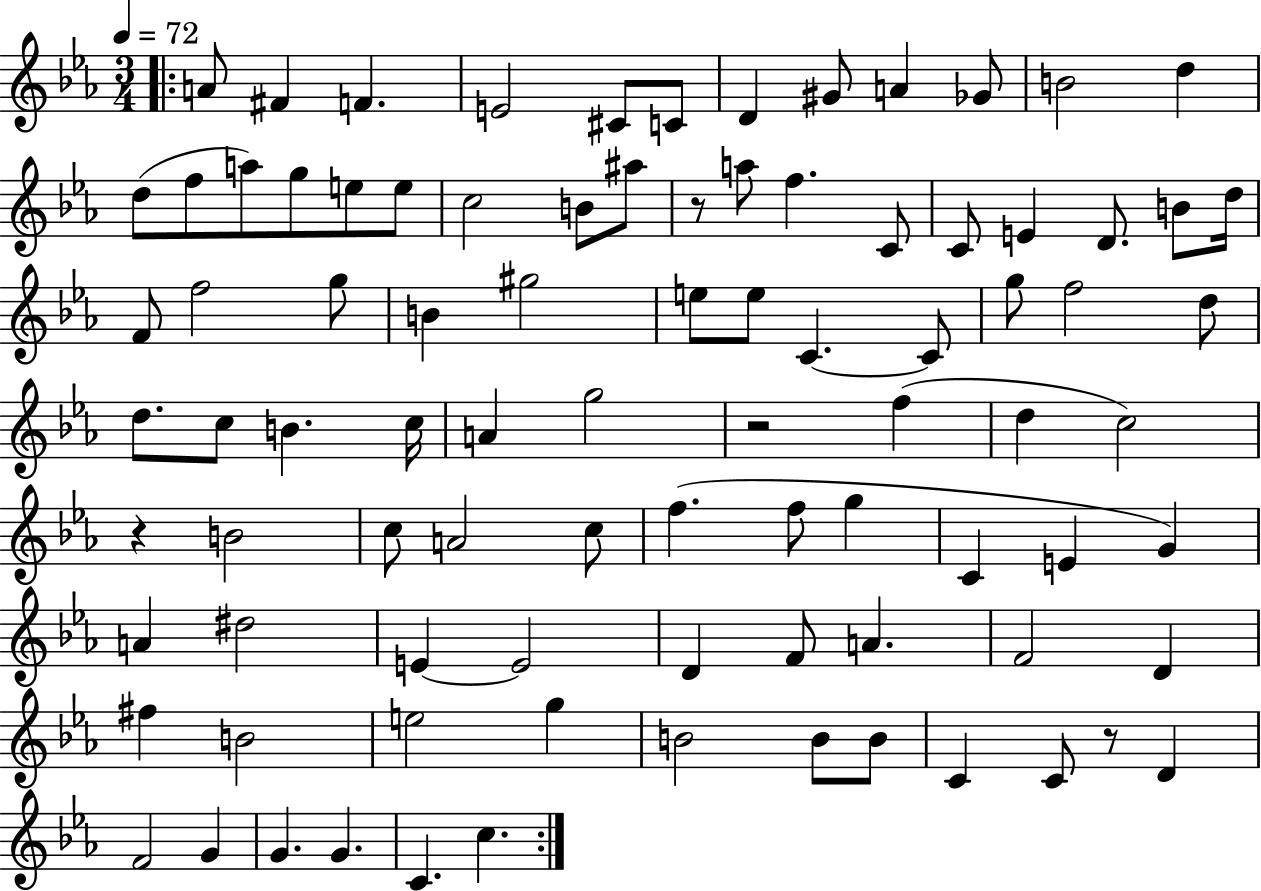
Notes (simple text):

A4/e F#4/q F4/q. E4/h C#4/e C4/e D4/q G#4/e A4/q Gb4/e B4/h D5/q D5/e F5/e A5/e G5/e E5/e E5/e C5/h B4/e A#5/e R/e A5/e F5/q. C4/e C4/e E4/q D4/e. B4/e D5/s F4/e F5/h G5/e B4/q G#5/h E5/e E5/e C4/q. C4/e G5/e F5/h D5/e D5/e. C5/e B4/q. C5/s A4/q G5/h R/h F5/q D5/q C5/h R/q B4/h C5/e A4/h C5/e F5/q. F5/e G5/q C4/q E4/q G4/q A4/q D#5/h E4/q E4/h D4/q F4/e A4/q. F4/h D4/q F#5/q B4/h E5/h G5/q B4/h B4/e B4/e C4/q C4/e R/e D4/q F4/h G4/q G4/q. G4/q. C4/q. C5/q.